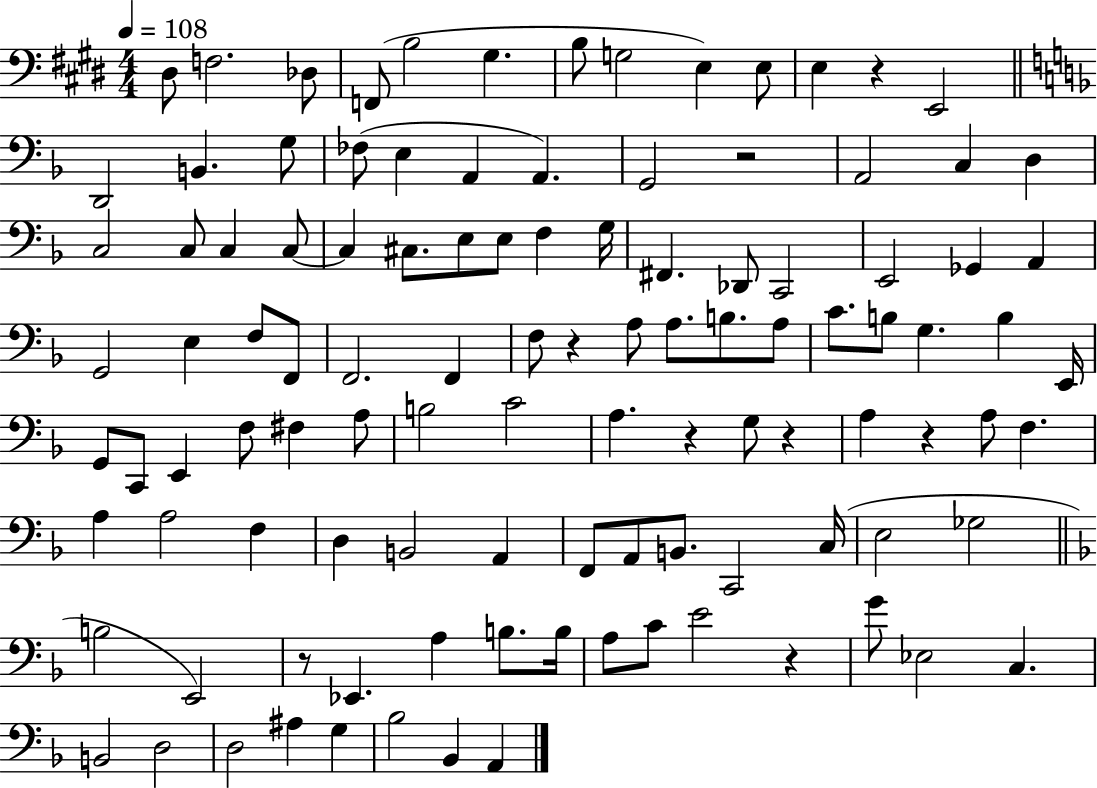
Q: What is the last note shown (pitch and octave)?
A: A2